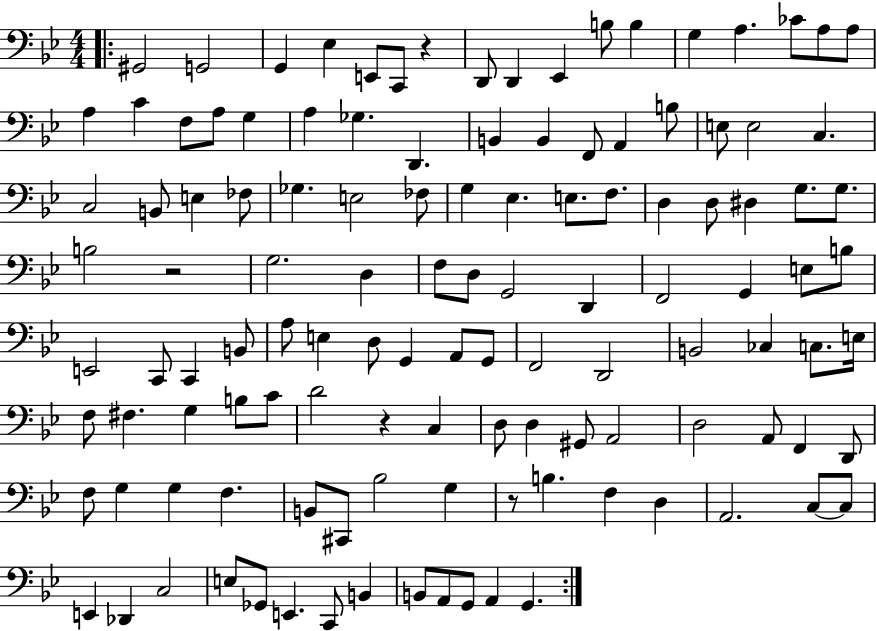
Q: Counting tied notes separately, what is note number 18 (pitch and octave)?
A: C4